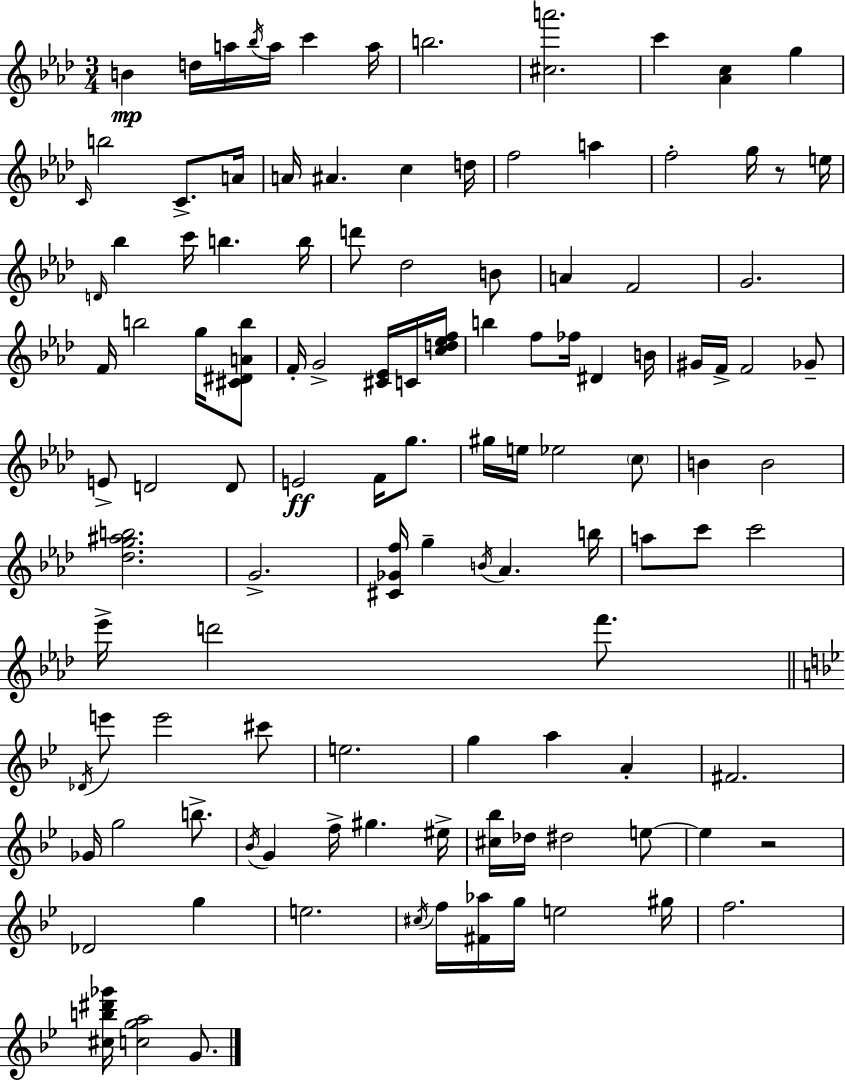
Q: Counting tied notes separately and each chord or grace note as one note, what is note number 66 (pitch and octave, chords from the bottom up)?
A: B4